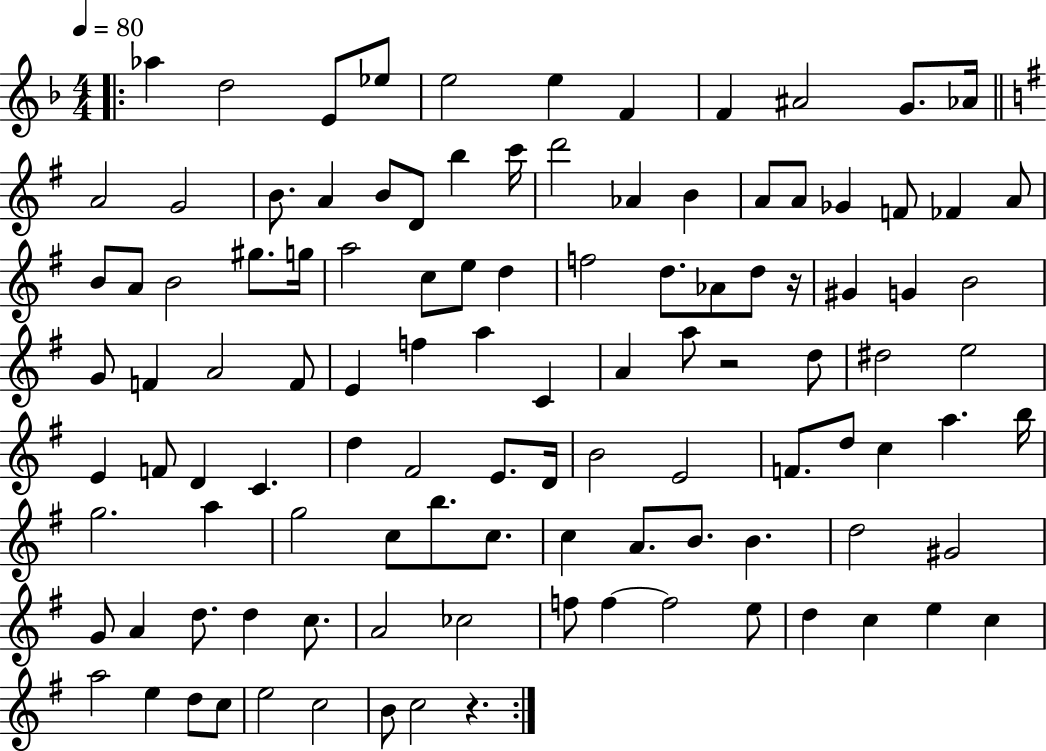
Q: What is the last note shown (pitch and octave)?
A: C5